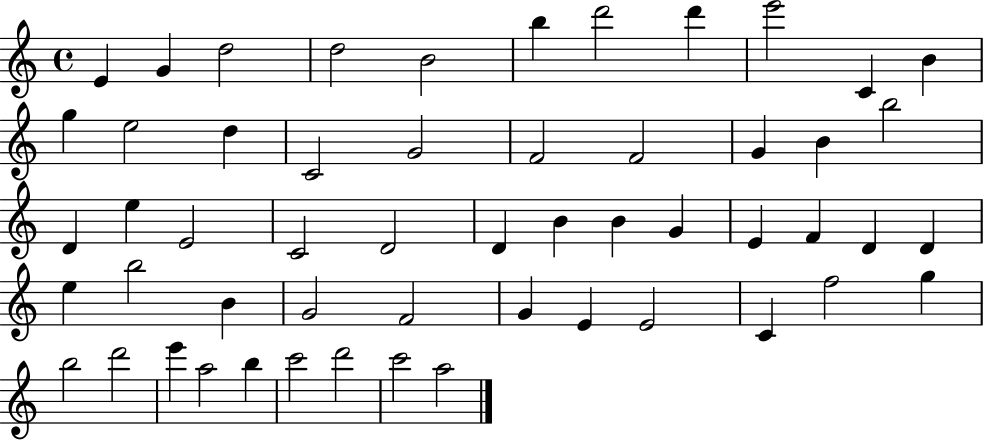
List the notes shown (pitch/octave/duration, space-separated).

E4/q G4/q D5/h D5/h B4/h B5/q D6/h D6/q E6/h C4/q B4/q G5/q E5/h D5/q C4/h G4/h F4/h F4/h G4/q B4/q B5/h D4/q E5/q E4/h C4/h D4/h D4/q B4/q B4/q G4/q E4/q F4/q D4/q D4/q E5/q B5/h B4/q G4/h F4/h G4/q E4/q E4/h C4/q F5/h G5/q B5/h D6/h E6/q A5/h B5/q C6/h D6/h C6/h A5/h